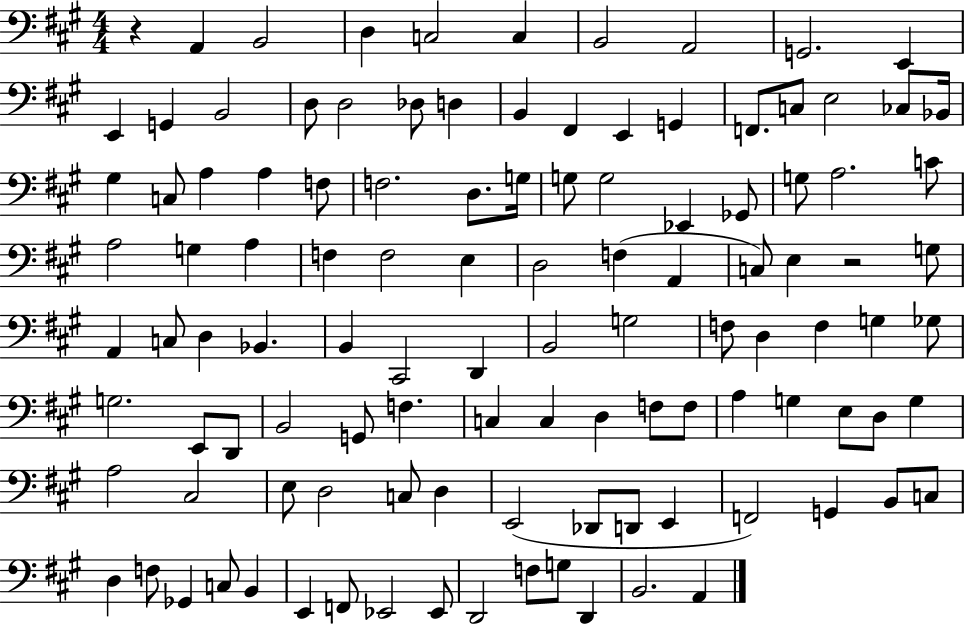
X:1
T:
M:4/4
L:1/8
K:A clef=bass
z2 A,,2 B,,4 | D,2 =C,4 =C,2 | B,,4 A,,4 | =G,,6 E,,2 |
E,,2 =G,,2 B,,4 | D, D,4 _D, =D,2 | B,,2 F,,2 E,,2 =G,,2 | =F,,3/2 =C, E,4 _C, _B,,/2 |
G,2 =C, A,2 A,2 =F, | =F,6 D,3/2 =G,/2 | =G, =G,4 _E,,2 _G,, | =G, A,6 =C |
A,4 =G,2 A,2 | =F,2 =F,4 E,2 | D,4 (=F,2 A,,2 | =C,) E,2 z4 =G, |
A,,2 =C, D,2 _B,,3 | B,,2 C,,4 D,,2 | B,,4 =G,4 | =F, D,2 =F,2 =G,2 _G, |
=G,6 E,, D,, | B,,4 =G,, =F,3 | =C,2 =C,2 D,2 =F, =F, | A,2 =G,2 E, D, =G,2 |
A,4 C,4 | E, D,4 =C, D,2 | (E,,4 _D,, =D,, E,,2 | =F,,4) =G,,2 B,, =C, |
D,2 =F, _G,,2 =C, B,,2 | E,,2 =F,, _E,,4 _E,, | D,,4 =F, =G, D,,2 | B,,6 A,,2 |]